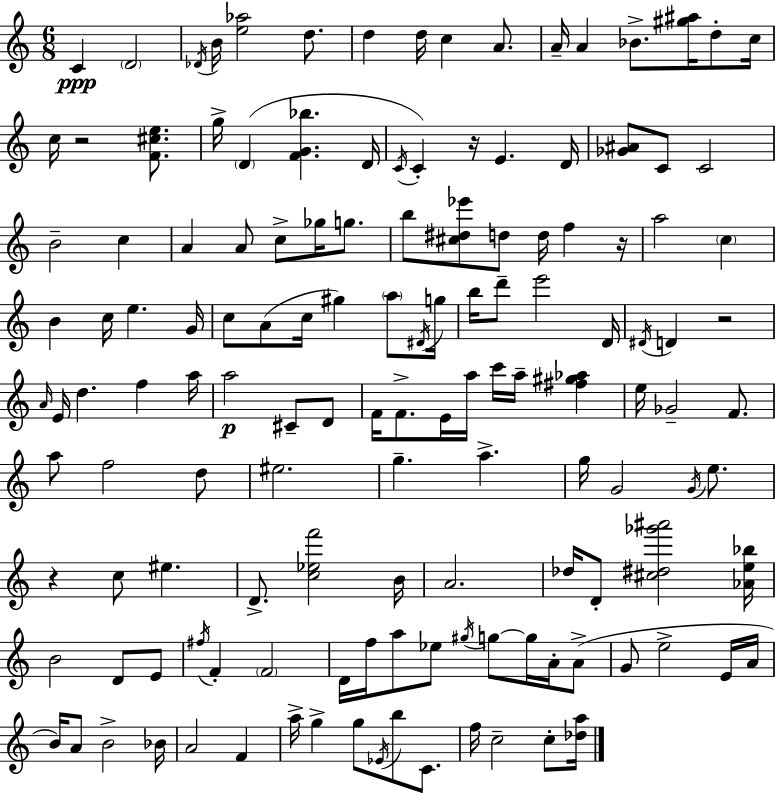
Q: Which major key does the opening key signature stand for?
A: C major